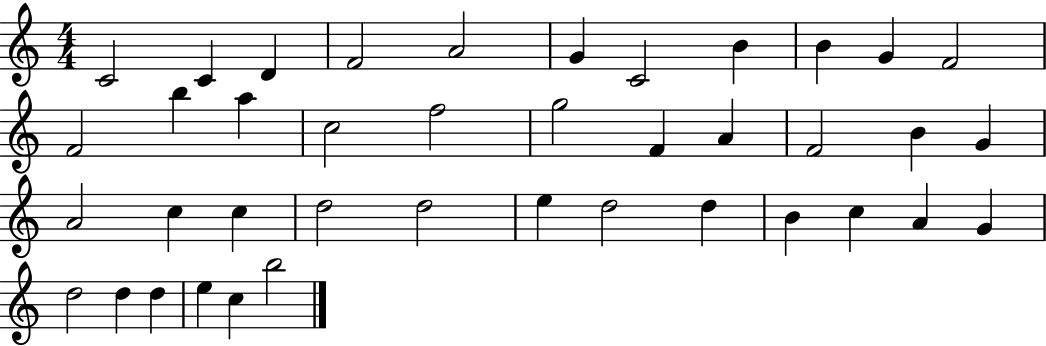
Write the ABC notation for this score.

X:1
T:
M:4/4
L:1/8
K:C
C4 C2 D2 | F4 A4 | G2 C4 B2 | B2 G2 F4 |
F4 b2 a2 | c4 f4 | g4 F2 A2 | F4 B2 G2 |
A4 c2 c2 | d4 d4 | e2 d4 d2 | B2 c2 A2 G2 |
d4 d2 d2 | e2 c2 b4 |]